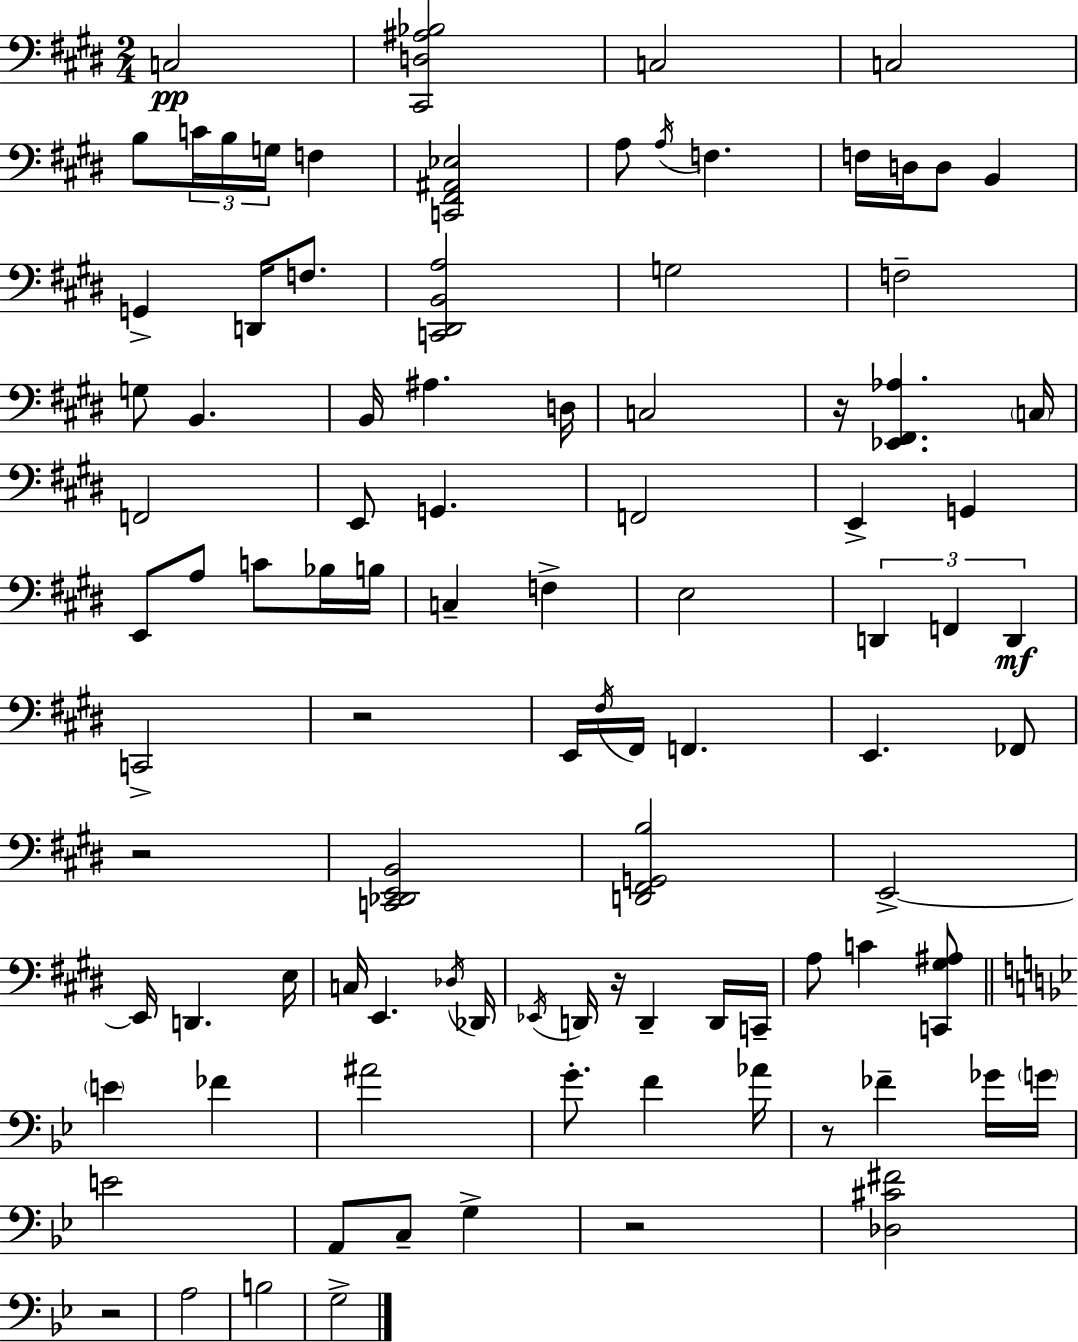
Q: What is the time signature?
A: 2/4